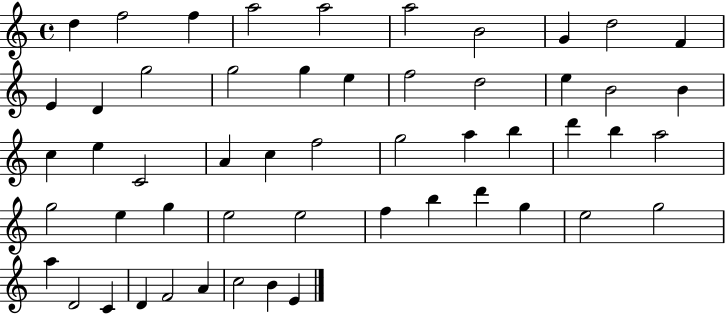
{
  \clef treble
  \time 4/4
  \defaultTimeSignature
  \key c \major
  d''4 f''2 f''4 | a''2 a''2 | a''2 b'2 | g'4 d''2 f'4 | \break e'4 d'4 g''2 | g''2 g''4 e''4 | f''2 d''2 | e''4 b'2 b'4 | \break c''4 e''4 c'2 | a'4 c''4 f''2 | g''2 a''4 b''4 | d'''4 b''4 a''2 | \break g''2 e''4 g''4 | e''2 e''2 | f''4 b''4 d'''4 g''4 | e''2 g''2 | \break a''4 d'2 c'4 | d'4 f'2 a'4 | c''2 b'4 e'4 | \bar "|."
}